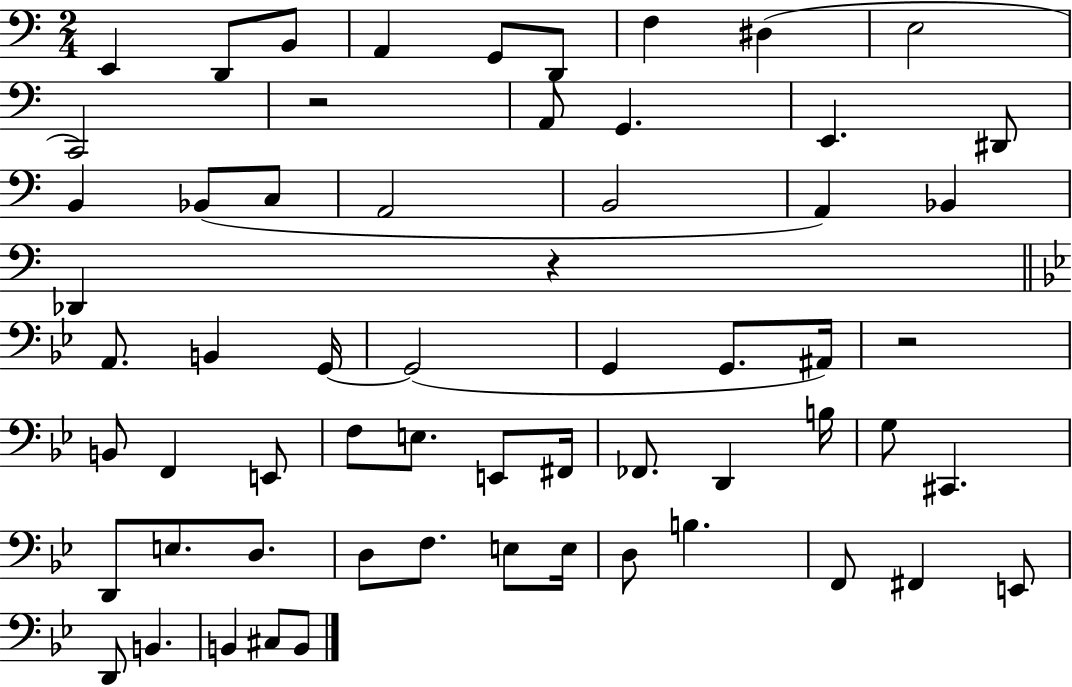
{
  \clef bass
  \numericTimeSignature
  \time 2/4
  \key c \major
  e,4 d,8 b,8 | a,4 g,8 d,8 | f4 dis4( | e2 | \break c,2) | r2 | a,8 g,4. | e,4. dis,8 | \break b,4 bes,8( c8 | a,2 | b,2 | a,4) bes,4 | \break des,4 r4 | \bar "||" \break \key g \minor a,8. b,4 g,16~ | g,2( | g,4 g,8. ais,16) | r2 | \break b,8 f,4 e,8 | f8 e8. e,8 fis,16 | fes,8. d,4 b16 | g8 cis,4. | \break d,8 e8. d8. | d8 f8. e8 e16 | d8 b4. | f,8 fis,4 e,8 | \break d,8 b,4. | b,4 cis8 b,8 | \bar "|."
}